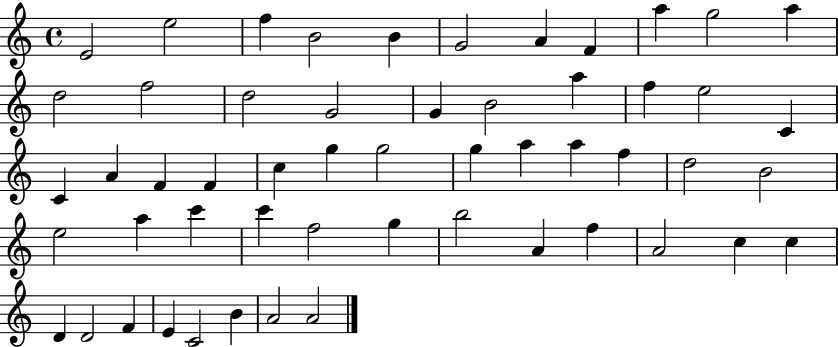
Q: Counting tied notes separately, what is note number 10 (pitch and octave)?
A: G5